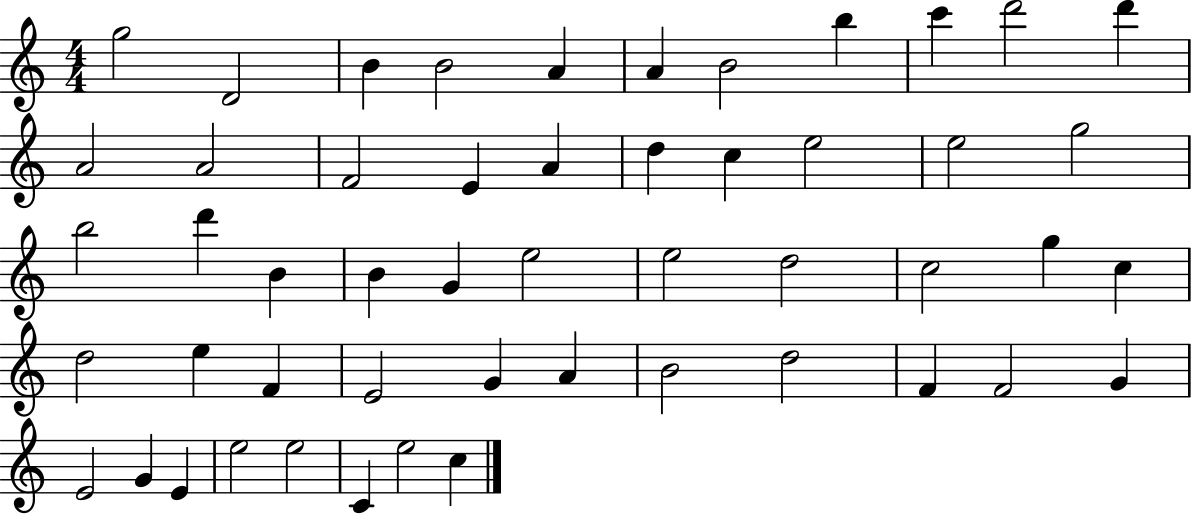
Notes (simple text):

G5/h D4/h B4/q B4/h A4/q A4/q B4/h B5/q C6/q D6/h D6/q A4/h A4/h F4/h E4/q A4/q D5/q C5/q E5/h E5/h G5/h B5/h D6/q B4/q B4/q G4/q E5/h E5/h D5/h C5/h G5/q C5/q D5/h E5/q F4/q E4/h G4/q A4/q B4/h D5/h F4/q F4/h G4/q E4/h G4/q E4/q E5/h E5/h C4/q E5/h C5/q